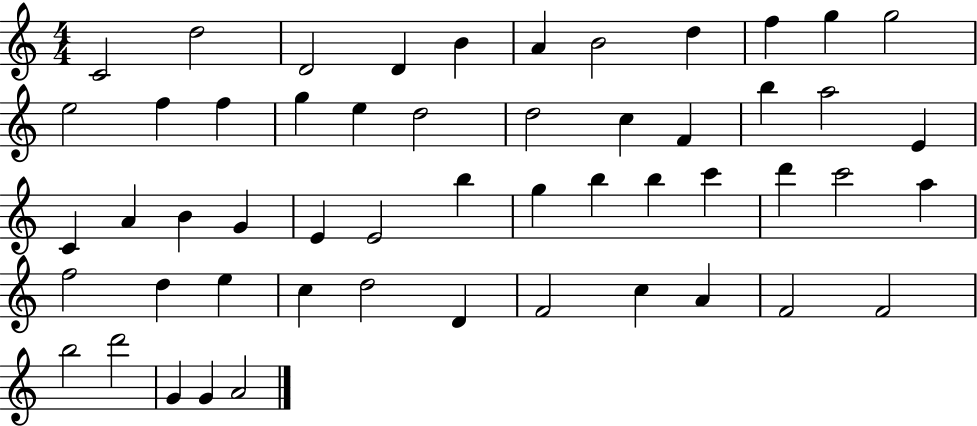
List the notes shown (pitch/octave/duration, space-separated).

C4/h D5/h D4/h D4/q B4/q A4/q B4/h D5/q F5/q G5/q G5/h E5/h F5/q F5/q G5/q E5/q D5/h D5/h C5/q F4/q B5/q A5/h E4/q C4/q A4/q B4/q G4/q E4/q E4/h B5/q G5/q B5/q B5/q C6/q D6/q C6/h A5/q F5/h D5/q E5/q C5/q D5/h D4/q F4/h C5/q A4/q F4/h F4/h B5/h D6/h G4/q G4/q A4/h